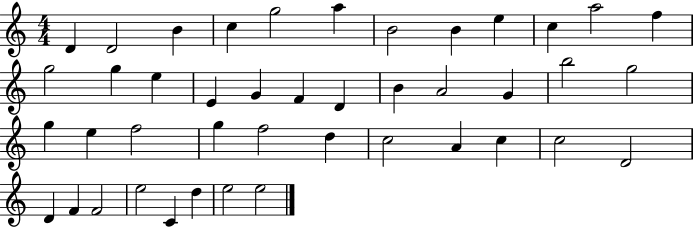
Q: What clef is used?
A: treble